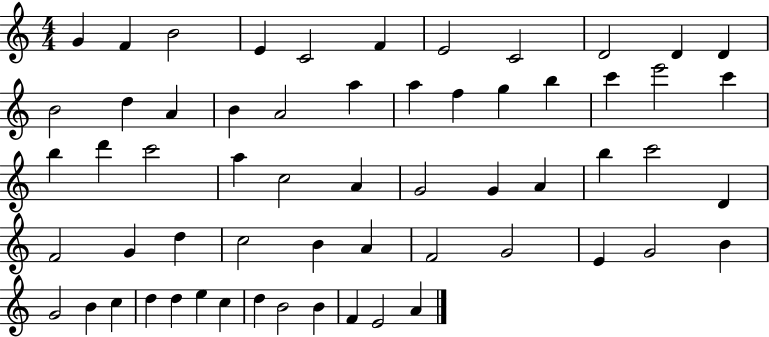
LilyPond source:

{
  \clef treble
  \numericTimeSignature
  \time 4/4
  \key c \major
  g'4 f'4 b'2 | e'4 c'2 f'4 | e'2 c'2 | d'2 d'4 d'4 | \break b'2 d''4 a'4 | b'4 a'2 a''4 | a''4 f''4 g''4 b''4 | c'''4 e'''2 c'''4 | \break b''4 d'''4 c'''2 | a''4 c''2 a'4 | g'2 g'4 a'4 | b''4 c'''2 d'4 | \break f'2 g'4 d''4 | c''2 b'4 a'4 | f'2 g'2 | e'4 g'2 b'4 | \break g'2 b'4 c''4 | d''4 d''4 e''4 c''4 | d''4 b'2 b'4 | f'4 e'2 a'4 | \break \bar "|."
}